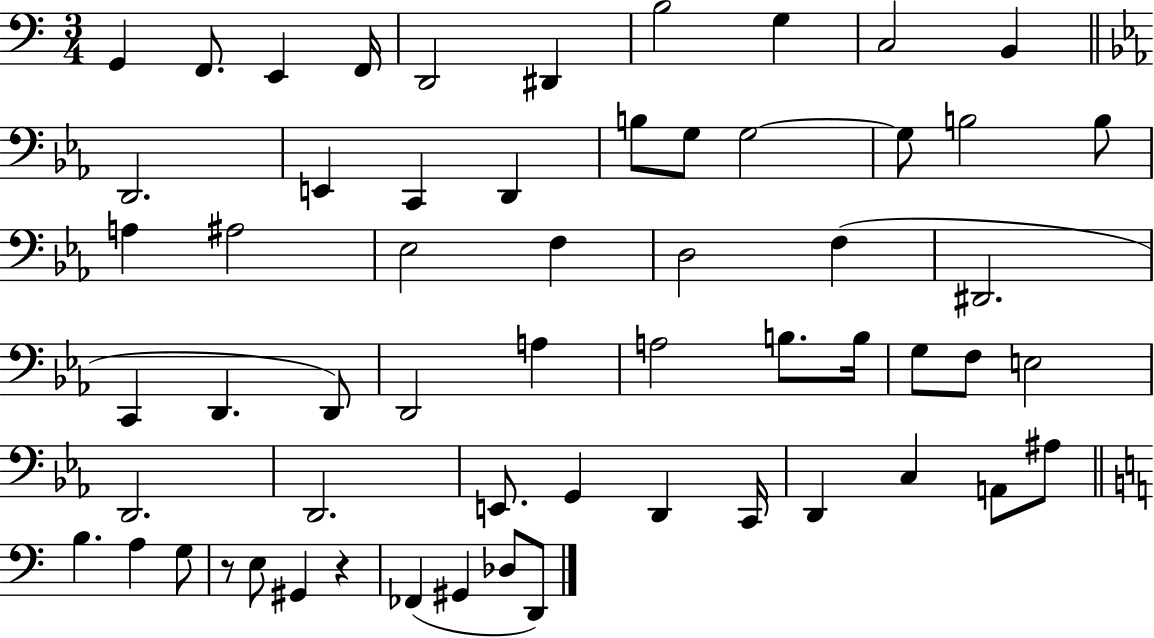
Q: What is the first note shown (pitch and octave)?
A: G2